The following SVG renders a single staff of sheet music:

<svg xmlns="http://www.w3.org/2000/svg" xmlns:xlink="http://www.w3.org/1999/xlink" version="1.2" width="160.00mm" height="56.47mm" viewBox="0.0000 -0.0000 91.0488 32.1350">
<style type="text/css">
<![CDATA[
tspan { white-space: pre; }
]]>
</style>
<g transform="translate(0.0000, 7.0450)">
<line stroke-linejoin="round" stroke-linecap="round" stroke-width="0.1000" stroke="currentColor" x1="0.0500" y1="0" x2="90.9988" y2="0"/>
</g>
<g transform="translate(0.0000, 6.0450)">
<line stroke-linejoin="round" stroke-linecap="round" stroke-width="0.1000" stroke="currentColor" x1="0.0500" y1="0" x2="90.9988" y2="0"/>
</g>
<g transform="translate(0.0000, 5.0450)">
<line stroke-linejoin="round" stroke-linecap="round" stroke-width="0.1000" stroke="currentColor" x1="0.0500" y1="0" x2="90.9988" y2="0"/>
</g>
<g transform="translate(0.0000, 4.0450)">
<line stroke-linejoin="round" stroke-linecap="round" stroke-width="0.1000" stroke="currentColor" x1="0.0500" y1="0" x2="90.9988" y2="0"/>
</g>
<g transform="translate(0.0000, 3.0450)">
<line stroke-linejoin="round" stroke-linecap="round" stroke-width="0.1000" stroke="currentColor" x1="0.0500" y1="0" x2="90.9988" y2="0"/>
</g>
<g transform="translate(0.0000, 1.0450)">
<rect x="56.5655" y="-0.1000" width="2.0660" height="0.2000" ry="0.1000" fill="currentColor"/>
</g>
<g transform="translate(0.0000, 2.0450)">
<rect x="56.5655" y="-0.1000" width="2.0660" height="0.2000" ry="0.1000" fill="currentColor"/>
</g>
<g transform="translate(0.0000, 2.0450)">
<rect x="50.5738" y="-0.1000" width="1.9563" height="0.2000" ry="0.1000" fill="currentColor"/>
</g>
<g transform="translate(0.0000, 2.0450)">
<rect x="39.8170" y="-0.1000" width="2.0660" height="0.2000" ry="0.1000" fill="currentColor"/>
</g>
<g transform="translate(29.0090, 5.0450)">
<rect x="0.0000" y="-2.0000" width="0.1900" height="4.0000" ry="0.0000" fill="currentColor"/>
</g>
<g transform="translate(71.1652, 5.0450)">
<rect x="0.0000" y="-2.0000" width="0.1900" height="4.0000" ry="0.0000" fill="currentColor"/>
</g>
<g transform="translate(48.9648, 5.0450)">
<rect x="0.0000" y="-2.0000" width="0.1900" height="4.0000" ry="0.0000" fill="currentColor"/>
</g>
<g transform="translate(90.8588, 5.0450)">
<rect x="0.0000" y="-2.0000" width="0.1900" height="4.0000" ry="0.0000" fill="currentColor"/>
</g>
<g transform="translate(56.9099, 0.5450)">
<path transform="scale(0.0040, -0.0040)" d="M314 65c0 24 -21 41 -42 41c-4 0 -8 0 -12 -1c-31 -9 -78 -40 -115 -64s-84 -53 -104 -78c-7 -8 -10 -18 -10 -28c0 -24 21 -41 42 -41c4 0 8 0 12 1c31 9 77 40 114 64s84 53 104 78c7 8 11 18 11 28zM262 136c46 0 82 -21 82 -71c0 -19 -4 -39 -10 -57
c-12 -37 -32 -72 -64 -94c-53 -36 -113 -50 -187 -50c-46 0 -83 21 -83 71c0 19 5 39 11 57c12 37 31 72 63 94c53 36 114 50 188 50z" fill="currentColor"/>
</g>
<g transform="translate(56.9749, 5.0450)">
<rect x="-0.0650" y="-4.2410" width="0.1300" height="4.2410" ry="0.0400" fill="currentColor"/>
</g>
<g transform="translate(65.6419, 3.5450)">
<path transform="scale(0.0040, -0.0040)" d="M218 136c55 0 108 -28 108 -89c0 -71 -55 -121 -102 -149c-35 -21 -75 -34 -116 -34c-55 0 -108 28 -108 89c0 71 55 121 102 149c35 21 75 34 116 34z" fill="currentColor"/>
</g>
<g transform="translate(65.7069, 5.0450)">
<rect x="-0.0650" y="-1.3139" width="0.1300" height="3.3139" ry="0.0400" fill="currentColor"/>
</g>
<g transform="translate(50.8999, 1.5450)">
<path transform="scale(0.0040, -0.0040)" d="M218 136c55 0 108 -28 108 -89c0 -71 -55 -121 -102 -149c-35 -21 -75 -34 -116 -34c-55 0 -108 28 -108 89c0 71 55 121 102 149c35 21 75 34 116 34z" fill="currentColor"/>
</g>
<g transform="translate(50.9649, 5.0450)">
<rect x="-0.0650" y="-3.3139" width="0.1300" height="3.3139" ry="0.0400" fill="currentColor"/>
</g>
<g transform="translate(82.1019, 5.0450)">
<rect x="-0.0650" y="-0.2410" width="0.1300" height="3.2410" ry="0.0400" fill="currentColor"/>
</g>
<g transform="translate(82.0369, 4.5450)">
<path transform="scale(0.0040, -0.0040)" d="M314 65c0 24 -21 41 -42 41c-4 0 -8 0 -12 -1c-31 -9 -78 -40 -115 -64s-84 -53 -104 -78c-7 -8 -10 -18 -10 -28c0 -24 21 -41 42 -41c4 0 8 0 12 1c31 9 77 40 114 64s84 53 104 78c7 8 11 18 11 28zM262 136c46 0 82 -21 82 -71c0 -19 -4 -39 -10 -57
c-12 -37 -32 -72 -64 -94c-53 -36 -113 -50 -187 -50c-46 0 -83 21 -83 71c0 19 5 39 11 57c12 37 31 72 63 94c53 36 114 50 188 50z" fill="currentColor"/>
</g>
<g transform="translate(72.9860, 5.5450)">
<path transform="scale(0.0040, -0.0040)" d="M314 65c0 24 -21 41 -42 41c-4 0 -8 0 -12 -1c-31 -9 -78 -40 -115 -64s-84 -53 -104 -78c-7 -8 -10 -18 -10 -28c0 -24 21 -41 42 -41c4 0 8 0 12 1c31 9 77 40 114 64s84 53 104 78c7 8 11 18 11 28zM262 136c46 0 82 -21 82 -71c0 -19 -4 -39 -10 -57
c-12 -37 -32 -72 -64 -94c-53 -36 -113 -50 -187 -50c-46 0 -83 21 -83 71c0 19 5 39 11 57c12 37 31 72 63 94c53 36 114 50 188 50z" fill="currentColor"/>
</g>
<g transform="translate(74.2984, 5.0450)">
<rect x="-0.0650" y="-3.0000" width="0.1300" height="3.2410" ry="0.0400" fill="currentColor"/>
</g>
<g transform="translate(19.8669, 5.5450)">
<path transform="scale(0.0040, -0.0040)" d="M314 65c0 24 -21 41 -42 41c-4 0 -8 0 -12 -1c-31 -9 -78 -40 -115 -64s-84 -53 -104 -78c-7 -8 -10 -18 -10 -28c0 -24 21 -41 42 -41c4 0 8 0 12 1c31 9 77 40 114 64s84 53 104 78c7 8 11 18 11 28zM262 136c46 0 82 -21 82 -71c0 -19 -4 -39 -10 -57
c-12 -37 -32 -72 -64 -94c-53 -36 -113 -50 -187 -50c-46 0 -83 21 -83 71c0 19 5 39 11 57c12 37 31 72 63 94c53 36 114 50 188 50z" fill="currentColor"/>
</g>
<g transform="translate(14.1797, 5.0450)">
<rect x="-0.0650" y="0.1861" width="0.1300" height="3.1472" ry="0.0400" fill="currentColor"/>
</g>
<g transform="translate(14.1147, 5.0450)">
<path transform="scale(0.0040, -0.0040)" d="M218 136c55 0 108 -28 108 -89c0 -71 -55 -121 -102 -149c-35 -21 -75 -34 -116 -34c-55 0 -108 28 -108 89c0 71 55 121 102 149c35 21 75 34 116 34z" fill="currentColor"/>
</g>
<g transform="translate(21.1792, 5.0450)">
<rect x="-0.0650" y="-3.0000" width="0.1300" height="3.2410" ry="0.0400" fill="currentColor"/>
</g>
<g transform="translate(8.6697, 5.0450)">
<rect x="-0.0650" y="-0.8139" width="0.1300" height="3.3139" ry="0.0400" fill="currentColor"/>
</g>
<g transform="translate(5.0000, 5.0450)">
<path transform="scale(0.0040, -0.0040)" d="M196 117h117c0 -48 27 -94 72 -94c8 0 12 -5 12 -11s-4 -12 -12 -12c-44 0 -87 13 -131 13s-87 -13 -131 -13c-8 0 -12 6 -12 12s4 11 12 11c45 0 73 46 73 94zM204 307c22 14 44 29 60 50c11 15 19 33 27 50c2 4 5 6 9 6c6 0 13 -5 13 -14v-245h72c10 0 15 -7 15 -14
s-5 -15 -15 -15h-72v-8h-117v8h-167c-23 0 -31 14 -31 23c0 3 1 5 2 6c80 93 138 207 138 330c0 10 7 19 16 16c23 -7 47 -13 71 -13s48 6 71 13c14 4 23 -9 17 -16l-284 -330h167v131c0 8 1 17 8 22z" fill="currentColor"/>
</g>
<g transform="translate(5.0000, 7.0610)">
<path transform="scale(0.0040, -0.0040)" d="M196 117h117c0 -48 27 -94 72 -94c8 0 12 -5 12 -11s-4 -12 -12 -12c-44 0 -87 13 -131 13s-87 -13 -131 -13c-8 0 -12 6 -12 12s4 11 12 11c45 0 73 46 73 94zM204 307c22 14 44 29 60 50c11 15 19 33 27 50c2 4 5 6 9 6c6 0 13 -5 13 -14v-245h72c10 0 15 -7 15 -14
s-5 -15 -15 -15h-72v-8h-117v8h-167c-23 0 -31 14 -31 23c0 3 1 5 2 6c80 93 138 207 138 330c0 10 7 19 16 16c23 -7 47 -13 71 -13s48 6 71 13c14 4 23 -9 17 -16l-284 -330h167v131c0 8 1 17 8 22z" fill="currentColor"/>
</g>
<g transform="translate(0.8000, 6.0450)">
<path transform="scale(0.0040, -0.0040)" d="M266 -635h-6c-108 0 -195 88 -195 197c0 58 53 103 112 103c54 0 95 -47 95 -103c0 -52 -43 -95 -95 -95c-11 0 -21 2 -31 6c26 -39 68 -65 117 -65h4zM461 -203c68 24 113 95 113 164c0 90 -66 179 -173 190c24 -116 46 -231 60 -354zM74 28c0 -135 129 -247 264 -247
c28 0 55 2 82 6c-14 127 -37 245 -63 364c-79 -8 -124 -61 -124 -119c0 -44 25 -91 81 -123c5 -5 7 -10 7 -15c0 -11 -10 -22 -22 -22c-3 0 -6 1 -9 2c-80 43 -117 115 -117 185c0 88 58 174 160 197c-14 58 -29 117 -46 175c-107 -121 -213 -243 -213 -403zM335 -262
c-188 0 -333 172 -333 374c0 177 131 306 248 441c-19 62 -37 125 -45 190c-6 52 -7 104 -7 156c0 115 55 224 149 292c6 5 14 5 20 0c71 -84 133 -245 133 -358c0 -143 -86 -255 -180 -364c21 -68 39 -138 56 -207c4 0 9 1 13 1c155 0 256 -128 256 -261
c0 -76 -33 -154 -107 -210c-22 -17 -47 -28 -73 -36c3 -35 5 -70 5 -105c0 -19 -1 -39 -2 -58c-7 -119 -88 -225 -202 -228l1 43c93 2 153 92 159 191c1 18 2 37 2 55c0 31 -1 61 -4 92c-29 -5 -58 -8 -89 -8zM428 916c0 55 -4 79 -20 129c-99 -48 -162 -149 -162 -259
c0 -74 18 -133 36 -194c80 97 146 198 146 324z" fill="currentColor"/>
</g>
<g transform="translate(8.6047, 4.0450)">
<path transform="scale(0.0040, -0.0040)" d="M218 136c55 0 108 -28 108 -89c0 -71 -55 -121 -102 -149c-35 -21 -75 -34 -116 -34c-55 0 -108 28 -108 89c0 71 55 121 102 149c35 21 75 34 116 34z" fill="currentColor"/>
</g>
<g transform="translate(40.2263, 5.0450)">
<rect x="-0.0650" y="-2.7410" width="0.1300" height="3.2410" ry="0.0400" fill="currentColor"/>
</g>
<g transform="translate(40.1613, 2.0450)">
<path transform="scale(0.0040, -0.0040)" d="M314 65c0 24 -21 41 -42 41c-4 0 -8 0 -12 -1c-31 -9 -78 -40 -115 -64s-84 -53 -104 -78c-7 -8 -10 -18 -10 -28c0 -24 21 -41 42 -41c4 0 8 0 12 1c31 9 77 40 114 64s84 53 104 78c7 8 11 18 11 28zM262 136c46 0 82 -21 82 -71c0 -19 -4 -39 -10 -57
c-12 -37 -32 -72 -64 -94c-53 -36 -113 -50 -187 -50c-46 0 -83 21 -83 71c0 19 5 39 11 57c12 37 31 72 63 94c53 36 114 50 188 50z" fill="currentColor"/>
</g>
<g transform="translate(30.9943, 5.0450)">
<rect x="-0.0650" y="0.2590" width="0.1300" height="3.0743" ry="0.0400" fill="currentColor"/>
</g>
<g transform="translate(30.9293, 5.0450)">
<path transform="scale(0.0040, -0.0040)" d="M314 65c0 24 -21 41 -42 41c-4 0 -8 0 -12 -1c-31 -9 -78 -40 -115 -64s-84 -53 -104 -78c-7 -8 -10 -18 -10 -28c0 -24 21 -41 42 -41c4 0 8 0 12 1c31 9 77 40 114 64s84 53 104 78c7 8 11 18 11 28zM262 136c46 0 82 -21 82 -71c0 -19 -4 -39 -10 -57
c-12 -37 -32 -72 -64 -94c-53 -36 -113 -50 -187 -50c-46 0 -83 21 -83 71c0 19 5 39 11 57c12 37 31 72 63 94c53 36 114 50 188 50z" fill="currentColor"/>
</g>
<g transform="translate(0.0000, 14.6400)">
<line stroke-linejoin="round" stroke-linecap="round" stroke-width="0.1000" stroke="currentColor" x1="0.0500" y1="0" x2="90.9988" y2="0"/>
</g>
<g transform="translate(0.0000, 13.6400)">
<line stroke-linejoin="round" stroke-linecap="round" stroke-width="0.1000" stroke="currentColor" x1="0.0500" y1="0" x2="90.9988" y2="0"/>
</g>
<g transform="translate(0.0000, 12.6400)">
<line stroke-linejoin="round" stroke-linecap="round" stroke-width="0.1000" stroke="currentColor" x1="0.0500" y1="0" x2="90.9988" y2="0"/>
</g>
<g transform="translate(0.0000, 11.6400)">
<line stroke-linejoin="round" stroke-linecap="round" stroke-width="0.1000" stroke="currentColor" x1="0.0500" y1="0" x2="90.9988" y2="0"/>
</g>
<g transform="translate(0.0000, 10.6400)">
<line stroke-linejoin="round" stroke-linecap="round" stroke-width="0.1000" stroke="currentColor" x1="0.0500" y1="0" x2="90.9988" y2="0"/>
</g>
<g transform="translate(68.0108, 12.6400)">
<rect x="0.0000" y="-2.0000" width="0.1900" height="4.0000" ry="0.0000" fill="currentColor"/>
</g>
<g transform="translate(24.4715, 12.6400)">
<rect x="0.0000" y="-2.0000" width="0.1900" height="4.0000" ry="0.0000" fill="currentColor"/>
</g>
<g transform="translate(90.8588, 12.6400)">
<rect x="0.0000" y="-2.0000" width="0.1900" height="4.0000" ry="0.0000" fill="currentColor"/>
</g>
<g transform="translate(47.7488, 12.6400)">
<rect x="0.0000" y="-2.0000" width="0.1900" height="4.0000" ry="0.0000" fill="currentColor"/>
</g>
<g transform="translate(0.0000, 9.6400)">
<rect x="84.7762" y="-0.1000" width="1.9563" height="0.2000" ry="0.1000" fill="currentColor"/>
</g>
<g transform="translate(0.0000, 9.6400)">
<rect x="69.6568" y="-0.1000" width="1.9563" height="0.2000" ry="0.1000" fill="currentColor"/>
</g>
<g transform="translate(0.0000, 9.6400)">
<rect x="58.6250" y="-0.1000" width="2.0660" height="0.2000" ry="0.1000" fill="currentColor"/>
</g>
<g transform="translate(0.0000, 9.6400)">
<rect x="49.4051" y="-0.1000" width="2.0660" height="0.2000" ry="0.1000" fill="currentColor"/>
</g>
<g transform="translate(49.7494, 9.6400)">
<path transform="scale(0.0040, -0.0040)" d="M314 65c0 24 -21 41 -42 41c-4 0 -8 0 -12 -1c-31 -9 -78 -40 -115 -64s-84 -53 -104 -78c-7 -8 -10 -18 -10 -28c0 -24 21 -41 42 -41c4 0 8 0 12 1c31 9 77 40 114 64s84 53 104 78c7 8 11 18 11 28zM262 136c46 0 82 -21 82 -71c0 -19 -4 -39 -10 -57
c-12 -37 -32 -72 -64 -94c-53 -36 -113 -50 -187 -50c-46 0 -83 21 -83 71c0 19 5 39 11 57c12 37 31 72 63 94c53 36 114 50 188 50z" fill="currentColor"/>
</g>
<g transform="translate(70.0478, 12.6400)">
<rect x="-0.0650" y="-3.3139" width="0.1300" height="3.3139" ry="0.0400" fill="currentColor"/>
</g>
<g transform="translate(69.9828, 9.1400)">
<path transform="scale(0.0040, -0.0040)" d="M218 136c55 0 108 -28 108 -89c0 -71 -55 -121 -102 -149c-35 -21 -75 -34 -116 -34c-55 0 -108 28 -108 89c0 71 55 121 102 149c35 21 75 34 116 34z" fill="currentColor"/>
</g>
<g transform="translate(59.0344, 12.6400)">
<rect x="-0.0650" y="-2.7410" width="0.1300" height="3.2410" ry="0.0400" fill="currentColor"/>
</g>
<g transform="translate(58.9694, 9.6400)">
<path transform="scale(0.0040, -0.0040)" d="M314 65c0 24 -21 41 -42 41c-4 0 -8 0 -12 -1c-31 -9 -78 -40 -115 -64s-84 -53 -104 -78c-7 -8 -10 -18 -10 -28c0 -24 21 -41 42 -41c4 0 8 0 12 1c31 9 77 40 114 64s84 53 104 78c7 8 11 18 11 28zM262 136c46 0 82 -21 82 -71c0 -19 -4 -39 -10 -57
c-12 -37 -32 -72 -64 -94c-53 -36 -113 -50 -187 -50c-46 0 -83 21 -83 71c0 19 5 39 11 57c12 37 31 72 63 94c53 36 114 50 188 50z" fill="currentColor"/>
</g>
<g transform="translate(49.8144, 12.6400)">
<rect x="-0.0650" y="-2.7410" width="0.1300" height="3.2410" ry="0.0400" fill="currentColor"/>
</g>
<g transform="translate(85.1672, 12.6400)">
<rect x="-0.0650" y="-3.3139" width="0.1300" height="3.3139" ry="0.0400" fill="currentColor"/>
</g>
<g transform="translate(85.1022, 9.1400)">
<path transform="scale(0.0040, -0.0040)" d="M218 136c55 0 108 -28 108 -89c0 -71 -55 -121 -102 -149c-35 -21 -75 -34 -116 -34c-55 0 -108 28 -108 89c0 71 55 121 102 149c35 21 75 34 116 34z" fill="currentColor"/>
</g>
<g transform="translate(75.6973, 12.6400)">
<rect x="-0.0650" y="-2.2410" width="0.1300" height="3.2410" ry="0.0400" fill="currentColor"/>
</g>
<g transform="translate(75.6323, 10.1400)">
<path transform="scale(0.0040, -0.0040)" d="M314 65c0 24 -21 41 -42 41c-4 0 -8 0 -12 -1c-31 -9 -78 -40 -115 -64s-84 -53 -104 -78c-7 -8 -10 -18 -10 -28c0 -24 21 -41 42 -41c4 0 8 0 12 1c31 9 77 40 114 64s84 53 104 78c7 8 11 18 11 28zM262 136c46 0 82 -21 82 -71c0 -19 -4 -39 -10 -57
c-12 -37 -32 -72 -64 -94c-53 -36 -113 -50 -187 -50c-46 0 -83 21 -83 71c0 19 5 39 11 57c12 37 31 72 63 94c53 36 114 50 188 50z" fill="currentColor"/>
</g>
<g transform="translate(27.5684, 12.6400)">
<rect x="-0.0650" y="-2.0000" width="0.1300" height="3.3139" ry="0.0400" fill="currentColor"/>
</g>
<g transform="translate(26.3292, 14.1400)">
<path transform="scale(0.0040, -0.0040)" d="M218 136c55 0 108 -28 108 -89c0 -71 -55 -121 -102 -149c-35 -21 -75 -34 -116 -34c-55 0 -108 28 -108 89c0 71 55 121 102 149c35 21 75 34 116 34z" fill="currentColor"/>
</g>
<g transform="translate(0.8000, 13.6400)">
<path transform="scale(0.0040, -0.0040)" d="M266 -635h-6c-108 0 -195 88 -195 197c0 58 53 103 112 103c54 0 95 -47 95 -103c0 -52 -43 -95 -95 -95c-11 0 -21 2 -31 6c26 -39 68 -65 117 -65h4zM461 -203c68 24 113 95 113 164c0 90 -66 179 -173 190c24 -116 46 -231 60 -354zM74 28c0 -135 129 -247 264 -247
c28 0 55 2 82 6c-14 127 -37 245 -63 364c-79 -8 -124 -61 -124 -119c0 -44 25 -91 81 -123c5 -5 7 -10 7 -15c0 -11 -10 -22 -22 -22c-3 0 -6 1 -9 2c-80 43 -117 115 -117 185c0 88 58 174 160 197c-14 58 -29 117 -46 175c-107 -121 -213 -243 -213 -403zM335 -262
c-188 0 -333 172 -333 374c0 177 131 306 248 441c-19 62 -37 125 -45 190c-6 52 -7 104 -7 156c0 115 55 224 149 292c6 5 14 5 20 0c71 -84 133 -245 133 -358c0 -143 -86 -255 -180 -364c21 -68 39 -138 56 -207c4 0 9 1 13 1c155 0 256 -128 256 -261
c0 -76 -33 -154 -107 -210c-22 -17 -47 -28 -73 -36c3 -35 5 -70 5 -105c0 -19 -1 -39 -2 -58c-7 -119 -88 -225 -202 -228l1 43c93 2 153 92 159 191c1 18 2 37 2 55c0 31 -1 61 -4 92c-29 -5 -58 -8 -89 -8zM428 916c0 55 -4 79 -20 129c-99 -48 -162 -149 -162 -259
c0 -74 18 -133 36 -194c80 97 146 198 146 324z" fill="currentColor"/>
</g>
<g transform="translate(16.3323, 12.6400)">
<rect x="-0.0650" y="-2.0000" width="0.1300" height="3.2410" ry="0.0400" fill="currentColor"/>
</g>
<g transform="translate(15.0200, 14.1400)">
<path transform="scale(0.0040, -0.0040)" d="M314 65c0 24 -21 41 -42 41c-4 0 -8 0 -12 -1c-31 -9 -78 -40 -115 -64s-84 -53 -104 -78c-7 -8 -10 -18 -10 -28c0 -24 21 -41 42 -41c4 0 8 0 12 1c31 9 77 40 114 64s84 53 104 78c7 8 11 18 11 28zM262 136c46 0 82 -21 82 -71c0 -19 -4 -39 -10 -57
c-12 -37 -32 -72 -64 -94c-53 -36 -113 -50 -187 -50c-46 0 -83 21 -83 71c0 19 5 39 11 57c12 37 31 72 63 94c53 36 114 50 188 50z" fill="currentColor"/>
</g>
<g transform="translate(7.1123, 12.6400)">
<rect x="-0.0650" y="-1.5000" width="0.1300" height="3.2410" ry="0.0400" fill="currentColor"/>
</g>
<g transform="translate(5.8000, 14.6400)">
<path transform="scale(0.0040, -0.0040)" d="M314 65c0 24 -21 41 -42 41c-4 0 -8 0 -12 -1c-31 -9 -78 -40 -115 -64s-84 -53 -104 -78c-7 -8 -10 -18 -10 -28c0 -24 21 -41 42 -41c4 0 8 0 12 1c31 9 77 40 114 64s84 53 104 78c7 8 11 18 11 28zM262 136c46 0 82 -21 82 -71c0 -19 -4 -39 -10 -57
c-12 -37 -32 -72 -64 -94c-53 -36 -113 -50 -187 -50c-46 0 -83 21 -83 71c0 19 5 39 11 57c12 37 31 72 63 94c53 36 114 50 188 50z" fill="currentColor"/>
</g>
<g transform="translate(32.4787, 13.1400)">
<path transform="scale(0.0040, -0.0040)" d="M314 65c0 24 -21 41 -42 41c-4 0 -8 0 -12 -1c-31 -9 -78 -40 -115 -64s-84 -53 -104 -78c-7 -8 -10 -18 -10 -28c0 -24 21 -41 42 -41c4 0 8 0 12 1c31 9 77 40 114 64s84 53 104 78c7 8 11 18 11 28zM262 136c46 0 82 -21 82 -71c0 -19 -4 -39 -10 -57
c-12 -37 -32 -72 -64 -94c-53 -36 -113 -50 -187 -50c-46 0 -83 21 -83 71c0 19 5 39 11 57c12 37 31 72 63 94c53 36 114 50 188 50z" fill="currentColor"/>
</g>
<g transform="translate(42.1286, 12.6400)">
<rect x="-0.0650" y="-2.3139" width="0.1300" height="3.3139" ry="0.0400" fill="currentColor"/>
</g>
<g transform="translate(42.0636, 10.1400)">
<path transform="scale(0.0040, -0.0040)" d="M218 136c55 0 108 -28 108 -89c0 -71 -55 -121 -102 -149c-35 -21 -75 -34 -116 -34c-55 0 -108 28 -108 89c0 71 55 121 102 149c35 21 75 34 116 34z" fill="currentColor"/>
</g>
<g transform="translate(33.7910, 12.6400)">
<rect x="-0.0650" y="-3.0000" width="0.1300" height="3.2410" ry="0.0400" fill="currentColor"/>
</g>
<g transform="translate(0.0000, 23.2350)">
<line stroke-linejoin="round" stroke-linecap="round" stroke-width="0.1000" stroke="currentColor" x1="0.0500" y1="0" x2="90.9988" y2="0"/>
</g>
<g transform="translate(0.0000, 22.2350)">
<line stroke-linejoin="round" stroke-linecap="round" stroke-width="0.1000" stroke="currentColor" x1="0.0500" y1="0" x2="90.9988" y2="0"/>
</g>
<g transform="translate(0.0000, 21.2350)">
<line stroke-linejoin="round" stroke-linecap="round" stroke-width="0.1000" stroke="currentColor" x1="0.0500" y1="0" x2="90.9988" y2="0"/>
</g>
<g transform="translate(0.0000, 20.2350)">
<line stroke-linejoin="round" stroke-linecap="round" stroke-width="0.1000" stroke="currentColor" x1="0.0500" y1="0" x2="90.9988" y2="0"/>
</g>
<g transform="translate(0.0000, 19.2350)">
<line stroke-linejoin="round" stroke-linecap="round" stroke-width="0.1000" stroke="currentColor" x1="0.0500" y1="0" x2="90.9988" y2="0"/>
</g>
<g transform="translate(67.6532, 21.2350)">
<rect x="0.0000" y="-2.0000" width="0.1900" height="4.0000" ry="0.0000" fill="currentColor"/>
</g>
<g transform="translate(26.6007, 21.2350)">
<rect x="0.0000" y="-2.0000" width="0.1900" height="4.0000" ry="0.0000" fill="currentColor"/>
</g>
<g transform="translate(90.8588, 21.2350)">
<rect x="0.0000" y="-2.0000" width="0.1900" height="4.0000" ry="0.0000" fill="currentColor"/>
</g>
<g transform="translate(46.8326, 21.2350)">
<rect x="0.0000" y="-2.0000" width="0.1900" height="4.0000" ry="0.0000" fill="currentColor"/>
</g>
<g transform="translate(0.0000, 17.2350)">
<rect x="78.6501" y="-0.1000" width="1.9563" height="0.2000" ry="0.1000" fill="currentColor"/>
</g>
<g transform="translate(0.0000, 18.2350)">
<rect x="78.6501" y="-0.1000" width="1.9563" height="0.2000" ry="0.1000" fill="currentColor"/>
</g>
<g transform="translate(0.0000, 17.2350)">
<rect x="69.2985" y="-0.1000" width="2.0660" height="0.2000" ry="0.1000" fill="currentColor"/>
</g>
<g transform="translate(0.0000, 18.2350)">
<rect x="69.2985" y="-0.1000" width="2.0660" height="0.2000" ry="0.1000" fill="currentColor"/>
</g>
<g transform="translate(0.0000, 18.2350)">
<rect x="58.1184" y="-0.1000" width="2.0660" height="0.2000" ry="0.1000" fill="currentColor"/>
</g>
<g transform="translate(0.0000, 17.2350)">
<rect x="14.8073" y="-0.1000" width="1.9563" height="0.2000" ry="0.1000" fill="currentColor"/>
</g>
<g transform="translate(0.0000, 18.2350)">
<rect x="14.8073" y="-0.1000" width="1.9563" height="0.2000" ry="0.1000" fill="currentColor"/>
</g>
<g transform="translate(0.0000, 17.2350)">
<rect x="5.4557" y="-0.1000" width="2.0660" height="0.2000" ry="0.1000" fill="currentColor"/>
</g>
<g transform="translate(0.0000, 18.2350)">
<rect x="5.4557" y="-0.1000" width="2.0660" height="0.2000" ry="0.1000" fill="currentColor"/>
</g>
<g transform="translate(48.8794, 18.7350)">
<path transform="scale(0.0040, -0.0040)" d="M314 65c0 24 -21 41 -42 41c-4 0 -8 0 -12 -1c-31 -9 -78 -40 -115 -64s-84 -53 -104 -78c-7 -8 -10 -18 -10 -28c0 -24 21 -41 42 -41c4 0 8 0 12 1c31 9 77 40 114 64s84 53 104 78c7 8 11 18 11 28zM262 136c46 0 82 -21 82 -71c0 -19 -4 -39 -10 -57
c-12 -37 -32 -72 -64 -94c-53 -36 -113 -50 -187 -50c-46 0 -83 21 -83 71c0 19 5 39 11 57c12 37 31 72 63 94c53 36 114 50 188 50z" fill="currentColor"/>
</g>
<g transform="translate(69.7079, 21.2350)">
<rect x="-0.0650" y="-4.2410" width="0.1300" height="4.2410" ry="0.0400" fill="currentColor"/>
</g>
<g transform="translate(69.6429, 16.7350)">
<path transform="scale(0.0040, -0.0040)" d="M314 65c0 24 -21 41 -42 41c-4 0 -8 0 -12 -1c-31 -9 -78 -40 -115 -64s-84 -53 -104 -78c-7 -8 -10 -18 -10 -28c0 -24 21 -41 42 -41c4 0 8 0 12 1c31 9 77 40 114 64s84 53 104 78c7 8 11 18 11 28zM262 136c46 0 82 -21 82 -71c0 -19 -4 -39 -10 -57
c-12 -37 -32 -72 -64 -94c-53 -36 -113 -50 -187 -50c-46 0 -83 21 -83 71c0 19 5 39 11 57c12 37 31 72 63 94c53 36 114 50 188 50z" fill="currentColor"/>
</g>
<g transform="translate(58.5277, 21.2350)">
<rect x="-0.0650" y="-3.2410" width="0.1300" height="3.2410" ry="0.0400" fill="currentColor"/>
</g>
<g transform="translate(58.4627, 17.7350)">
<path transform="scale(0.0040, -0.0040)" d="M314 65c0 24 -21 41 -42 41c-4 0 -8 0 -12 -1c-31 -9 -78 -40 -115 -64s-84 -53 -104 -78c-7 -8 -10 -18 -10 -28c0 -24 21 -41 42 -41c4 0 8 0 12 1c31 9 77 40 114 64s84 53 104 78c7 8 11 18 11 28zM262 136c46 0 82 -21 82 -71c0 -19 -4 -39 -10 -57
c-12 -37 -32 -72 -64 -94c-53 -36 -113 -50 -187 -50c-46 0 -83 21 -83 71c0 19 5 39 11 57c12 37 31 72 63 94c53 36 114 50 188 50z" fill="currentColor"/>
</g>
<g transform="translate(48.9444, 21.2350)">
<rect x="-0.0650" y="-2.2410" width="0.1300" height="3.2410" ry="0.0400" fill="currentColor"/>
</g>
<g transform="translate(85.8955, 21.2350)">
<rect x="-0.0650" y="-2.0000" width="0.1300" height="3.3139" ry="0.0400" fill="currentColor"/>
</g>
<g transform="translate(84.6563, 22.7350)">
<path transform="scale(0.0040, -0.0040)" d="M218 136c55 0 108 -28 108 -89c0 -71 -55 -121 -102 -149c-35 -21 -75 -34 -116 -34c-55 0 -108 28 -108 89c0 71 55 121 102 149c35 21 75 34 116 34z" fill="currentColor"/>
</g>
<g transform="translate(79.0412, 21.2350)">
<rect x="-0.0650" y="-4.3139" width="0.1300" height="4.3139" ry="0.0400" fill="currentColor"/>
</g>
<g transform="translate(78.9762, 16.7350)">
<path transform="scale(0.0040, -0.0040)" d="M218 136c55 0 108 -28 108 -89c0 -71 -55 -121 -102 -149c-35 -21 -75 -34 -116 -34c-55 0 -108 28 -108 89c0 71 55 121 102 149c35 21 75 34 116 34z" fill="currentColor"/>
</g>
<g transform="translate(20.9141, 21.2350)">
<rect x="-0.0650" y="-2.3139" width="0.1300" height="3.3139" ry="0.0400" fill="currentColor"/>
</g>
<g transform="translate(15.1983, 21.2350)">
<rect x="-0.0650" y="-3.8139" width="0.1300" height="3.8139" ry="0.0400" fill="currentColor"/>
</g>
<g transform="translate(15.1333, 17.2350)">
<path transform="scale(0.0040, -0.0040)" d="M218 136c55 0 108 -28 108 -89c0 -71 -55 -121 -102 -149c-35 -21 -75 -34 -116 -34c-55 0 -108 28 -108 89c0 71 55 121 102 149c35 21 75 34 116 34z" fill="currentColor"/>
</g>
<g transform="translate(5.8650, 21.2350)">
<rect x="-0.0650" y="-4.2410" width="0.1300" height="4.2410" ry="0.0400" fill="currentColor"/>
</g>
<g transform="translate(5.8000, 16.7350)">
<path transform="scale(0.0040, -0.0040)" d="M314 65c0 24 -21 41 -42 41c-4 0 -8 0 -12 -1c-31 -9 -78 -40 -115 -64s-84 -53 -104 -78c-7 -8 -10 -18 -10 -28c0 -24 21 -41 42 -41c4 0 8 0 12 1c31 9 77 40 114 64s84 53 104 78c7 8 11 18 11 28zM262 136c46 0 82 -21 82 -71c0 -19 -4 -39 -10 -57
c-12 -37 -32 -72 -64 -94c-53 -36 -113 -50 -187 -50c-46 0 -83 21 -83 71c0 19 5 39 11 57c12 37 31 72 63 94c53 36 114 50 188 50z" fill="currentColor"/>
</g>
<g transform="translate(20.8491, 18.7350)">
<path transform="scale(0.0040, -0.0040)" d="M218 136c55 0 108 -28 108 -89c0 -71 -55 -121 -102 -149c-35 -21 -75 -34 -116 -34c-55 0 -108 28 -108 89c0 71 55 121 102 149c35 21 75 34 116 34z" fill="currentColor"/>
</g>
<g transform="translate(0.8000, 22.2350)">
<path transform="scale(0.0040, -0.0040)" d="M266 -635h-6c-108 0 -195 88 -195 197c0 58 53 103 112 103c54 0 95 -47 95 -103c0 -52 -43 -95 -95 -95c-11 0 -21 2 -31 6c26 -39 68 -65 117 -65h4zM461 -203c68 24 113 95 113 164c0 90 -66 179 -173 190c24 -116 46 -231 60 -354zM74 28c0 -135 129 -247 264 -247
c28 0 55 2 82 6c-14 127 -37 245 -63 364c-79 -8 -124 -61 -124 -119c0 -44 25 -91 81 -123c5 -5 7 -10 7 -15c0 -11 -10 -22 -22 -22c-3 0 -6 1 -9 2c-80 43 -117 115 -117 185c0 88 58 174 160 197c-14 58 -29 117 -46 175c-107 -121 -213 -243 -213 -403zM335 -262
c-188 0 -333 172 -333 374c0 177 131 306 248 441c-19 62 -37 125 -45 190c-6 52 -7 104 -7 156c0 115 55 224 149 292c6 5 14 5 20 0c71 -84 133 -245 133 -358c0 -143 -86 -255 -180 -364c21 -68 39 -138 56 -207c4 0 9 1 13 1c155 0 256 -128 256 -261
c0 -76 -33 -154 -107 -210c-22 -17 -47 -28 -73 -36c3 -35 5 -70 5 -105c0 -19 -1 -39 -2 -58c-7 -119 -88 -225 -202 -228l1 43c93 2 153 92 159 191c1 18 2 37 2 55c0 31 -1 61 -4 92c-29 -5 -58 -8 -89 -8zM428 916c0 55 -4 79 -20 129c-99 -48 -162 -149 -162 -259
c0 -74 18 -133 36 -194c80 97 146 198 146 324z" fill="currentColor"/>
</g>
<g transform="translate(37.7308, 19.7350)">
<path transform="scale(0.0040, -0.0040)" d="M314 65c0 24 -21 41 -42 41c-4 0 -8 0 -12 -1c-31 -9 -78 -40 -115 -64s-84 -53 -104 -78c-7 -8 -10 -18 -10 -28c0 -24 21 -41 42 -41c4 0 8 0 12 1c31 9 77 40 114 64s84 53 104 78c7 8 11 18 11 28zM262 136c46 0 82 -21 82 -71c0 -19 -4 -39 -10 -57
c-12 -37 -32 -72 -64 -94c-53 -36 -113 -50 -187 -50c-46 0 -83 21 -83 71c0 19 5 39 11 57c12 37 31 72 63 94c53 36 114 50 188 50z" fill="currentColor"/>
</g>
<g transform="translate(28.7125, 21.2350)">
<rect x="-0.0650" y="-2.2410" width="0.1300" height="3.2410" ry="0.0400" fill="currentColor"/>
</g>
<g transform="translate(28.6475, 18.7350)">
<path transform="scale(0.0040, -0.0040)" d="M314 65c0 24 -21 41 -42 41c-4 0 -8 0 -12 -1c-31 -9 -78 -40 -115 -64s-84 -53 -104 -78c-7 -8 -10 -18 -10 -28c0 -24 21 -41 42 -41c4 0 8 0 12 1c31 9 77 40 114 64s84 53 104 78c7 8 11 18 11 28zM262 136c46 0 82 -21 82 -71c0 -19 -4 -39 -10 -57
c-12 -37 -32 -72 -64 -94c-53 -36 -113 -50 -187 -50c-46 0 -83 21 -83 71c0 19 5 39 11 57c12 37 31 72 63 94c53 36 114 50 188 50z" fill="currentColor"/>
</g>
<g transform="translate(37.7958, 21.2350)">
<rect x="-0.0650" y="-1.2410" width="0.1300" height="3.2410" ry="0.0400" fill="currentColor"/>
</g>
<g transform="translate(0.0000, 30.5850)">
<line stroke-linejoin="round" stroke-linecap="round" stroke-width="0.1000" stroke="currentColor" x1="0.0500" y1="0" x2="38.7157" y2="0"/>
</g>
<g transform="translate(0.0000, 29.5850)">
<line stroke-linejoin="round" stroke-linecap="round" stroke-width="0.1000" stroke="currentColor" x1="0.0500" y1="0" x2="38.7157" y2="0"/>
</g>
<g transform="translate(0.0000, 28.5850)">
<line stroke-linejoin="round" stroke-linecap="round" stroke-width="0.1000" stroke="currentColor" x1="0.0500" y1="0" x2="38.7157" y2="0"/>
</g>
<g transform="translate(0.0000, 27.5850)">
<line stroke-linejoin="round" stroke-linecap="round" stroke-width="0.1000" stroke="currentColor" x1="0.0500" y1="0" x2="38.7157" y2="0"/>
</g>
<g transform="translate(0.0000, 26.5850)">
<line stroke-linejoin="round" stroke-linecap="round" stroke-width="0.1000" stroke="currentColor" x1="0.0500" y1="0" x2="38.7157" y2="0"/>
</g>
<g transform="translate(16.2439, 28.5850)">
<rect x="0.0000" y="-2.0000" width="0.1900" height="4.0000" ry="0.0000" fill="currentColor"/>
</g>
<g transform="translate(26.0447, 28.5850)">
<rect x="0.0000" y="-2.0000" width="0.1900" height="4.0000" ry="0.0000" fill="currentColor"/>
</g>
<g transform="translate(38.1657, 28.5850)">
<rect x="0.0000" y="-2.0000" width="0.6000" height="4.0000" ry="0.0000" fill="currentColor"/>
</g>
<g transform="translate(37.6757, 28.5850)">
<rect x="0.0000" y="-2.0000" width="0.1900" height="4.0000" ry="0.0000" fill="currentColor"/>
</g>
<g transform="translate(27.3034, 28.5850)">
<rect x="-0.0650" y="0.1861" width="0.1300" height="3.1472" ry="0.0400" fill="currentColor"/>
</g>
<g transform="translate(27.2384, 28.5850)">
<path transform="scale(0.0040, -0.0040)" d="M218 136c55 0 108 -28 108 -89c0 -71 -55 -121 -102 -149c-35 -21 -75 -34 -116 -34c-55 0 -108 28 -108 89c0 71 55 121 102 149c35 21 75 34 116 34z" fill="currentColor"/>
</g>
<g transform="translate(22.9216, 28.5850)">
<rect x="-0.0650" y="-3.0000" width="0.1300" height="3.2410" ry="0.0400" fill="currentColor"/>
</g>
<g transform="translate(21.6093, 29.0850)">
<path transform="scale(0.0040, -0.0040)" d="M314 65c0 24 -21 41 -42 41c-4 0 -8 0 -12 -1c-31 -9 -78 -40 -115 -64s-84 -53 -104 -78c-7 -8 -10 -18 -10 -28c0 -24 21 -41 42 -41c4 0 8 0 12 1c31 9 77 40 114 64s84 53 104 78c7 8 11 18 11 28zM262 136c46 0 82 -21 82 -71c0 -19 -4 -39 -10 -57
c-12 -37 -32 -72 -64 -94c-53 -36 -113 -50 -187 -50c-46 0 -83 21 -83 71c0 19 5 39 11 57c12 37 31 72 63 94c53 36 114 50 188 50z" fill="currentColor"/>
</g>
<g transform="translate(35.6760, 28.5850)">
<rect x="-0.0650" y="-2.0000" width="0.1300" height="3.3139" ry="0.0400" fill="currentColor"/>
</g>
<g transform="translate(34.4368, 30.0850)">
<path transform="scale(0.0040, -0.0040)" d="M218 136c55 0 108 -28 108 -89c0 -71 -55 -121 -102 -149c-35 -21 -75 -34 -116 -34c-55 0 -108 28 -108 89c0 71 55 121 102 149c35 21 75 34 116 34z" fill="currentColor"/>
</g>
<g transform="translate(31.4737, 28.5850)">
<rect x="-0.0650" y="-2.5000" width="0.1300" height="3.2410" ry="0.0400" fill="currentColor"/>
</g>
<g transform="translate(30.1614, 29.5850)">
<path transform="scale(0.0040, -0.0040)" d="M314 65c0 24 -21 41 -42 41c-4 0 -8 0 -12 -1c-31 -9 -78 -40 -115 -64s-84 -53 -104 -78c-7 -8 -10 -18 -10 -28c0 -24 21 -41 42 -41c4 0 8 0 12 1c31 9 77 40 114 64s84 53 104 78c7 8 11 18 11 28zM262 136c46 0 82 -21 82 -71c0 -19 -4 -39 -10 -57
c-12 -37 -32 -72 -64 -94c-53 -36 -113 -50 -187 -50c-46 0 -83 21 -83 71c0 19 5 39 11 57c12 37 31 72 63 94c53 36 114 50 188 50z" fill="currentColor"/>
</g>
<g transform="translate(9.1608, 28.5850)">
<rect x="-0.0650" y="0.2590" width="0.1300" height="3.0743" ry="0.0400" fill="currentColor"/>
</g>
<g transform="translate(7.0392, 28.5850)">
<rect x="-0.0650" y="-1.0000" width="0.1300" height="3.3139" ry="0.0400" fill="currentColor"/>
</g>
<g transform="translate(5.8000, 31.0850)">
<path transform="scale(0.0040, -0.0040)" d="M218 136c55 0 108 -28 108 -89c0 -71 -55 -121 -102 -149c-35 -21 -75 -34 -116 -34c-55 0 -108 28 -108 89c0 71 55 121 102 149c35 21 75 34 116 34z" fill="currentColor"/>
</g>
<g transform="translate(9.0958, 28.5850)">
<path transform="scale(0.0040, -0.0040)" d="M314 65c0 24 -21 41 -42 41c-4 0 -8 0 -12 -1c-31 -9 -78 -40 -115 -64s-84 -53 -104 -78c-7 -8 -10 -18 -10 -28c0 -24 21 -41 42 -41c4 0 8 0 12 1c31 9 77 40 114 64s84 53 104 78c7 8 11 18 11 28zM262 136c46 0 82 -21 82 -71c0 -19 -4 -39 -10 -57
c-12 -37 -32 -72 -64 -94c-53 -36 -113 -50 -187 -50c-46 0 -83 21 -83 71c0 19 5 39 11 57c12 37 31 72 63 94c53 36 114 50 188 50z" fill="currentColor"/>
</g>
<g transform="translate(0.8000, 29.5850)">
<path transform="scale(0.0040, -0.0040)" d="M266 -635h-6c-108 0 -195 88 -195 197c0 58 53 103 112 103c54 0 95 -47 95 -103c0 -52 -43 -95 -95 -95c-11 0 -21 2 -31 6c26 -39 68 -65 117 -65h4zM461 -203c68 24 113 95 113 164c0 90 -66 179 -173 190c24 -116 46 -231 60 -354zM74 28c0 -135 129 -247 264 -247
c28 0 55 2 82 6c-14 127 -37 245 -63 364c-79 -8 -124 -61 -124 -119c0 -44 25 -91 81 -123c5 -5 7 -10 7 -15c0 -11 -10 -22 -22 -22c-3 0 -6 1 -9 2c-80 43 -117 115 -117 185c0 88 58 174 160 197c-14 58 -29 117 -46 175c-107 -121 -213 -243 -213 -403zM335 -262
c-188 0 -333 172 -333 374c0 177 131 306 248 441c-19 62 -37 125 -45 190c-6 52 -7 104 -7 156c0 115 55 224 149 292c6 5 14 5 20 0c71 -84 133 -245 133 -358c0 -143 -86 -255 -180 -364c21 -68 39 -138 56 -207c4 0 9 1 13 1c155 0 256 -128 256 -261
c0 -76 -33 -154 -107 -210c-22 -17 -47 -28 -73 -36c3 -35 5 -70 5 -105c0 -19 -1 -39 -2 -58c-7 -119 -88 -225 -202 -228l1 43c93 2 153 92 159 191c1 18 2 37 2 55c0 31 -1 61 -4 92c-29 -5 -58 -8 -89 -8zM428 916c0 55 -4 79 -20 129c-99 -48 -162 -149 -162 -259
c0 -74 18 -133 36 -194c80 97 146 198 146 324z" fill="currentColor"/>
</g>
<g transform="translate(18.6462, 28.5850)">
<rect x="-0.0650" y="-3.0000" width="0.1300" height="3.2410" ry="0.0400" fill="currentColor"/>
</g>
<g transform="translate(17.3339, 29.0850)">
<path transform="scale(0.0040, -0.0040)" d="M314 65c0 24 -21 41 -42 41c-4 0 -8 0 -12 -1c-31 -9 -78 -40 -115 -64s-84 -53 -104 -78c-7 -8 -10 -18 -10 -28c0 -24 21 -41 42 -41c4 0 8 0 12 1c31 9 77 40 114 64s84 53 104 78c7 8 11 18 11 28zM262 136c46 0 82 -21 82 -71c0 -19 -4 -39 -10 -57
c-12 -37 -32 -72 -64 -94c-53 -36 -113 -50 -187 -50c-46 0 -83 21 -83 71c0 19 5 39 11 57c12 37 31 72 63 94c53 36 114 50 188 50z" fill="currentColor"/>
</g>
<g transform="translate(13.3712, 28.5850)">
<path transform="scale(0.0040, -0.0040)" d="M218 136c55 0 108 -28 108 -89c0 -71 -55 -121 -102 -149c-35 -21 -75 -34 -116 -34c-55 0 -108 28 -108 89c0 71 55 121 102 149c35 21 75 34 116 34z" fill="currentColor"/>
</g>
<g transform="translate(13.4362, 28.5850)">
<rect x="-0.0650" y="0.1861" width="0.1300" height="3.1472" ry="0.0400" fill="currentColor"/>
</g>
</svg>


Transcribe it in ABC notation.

X:1
T:
M:4/4
L:1/8
K:C
d2 B2 A4 | B4 a4 | b2 d'4 e2 | A4 c4 |
E4 F4 | F2 A4 g2 | a4 a4 | b2 g4 b2 |
d'4 c'2 g2 | g4 e4 | g4 b4 | d'4 d'2 F2 |
D2 B4 B2 | A4 A4 | B2 G4 F2 |]